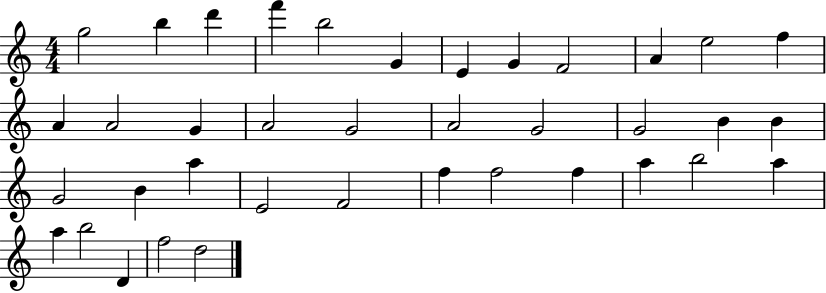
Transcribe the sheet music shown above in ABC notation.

X:1
T:
M:4/4
L:1/8
K:C
g4 b2 d'2 | f'2 b4 G2 | E2 G2 F4 | A2 e4 f2 |
A2 A4 G2 | A4 G4 | A4 G4 | G4 B2 B2 |
G4 B2 a2 | E4 F4 | f2 f4 f2 | a2 b4 a2 |
a2 b4 D2 | f4 d4 |]